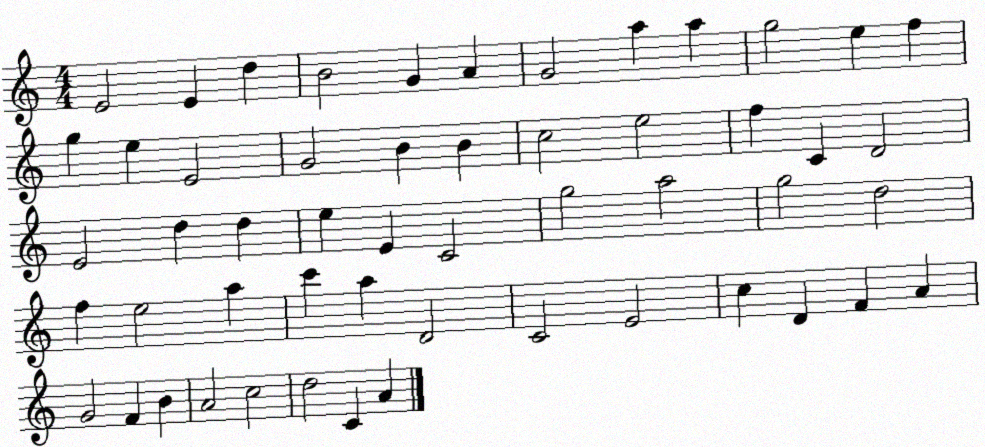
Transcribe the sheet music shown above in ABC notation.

X:1
T:
M:4/4
L:1/8
K:C
E4 E2 d2 | B4 G2 A2 | G4 a2 a2 | g4 e2 f2 |
g2 e2 E4 | G4 B2 B2 | c4 e4 | f2 C2 D4 |
E4 d2 d2 | e2 E2 C4 | g4 a4 | g4 d4 |
f2 e4 a2 | c'2 a2 D4 | C4 E4 | c2 D2 F2 A2 |
G4 F2 B2 | A4 c4 | d4 C2 A2 |]